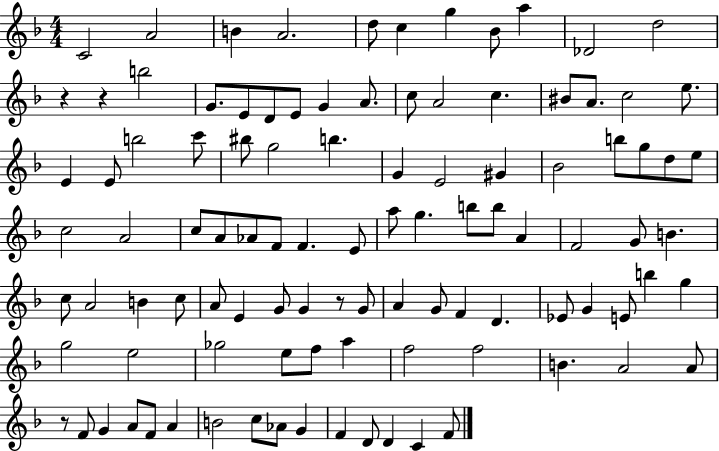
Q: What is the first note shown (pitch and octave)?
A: C4